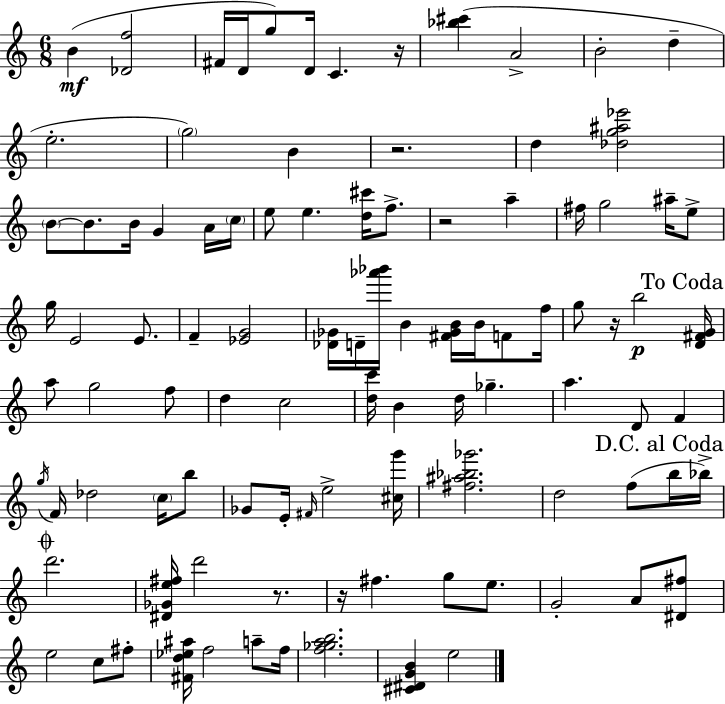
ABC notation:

X:1
T:
M:6/8
L:1/8
K:Am
(!mf!B2 [_Df]4 | ^F/2 D/2 g) D/2 C3 z/2 | ([_b^c']2 !accent!A4 | .B4 !tenuto!d2 |
.e6 | g4) B2 | z6 | d2 [_dg^a_e']4 |
B- B3/2 B/2 G2 A/2 c/2 | e e3 [d^c']/2 !accent!f3/2 | z4 !tenuto!a2 | ^f/2 g4 !tenuto!^a/2 !accent!e |
g/2 E4 E3/2 | !tenuto!F2 [_EG]4 | [_D_G]/2 !tenuto!=D/2 [_a'_b']/2 =B2 [^F_G=B]/2 =B/2 =F =f/2 | g z/2 !p!b4 [D^FG]/2 "^To Coda"|
a g4 f | d2 c4 | [dc']/2 B2 d/2 !tenuto!_g3 | a3 D F2 |
{/g/2} F/2 _d4 c/2 b | _G .E/2 {^F/2} !accent!e4 [^c=g']/2 | [^f^a_b_g']6 | d4 (f b/2 !accent!_b/2) "^D.C. al Coda"|
!coda!d'6 | [^D_Ge^f]/2 =d'4 z3/2 | z/2 ^f3 g e3/2 | .G4 A [^D^f] |
e4 c .^f | [^Fd_e^a]/2 =f4 !tenuto!=a =f/2 | [f_gab]6 | [^C^DGB]2 e4 |]